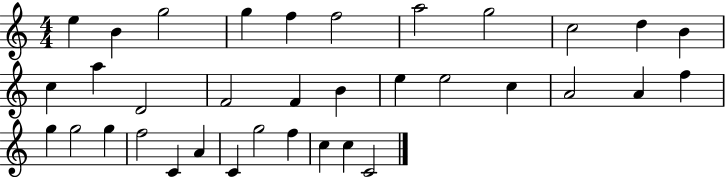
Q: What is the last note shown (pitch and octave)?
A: C4